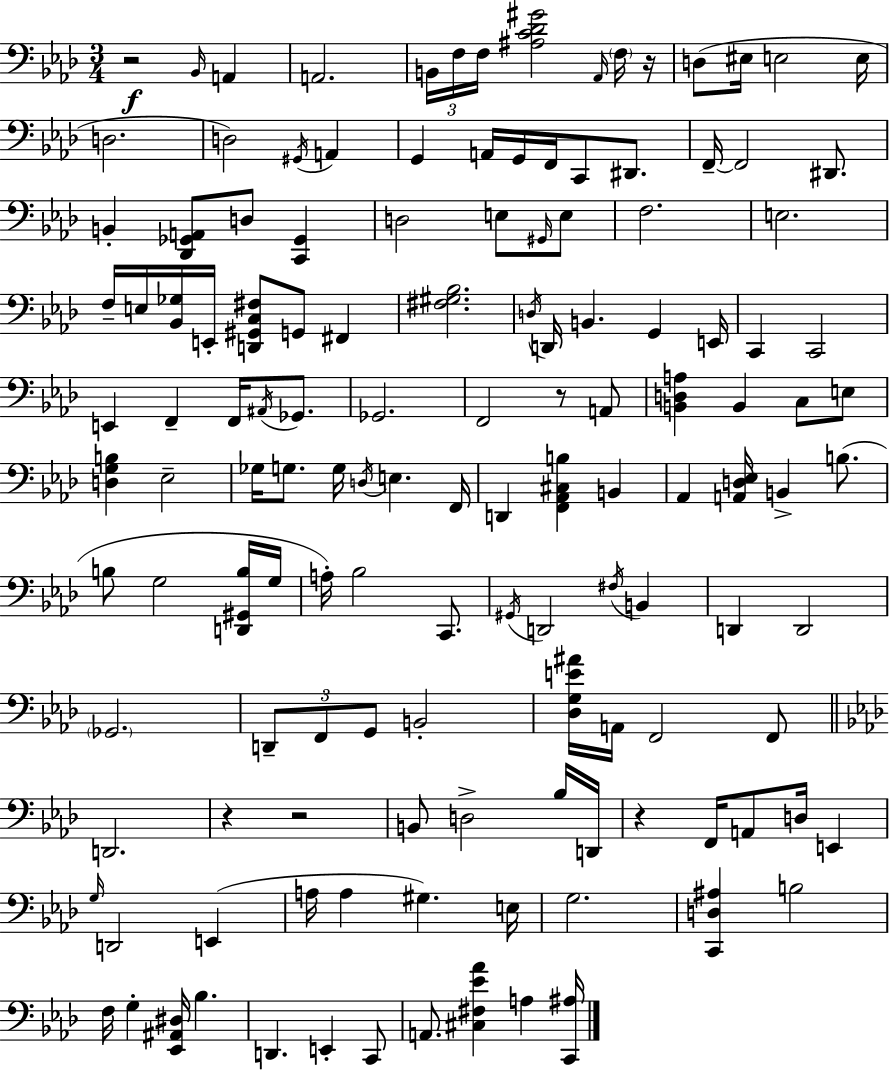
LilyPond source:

{
  \clef bass
  \numericTimeSignature
  \time 3/4
  \key aes \major
  r2\f \grace { bes,16 } a,4 | a,2. | \tuplet 3/2 { b,16 f16 f16 } <ais c' des' gis'>2 \grace { aes,16 } \parenthesize f16 r16 | d8( eis16 e2 e16 | \break d2. | d2) \acciaccatura { gis,16 } a,4 | g,4 a,16 g,16 f,16 c,8 dis,8. | f,16--~ f,2 dis,8. | \break b,4-. <des, ges, a,>8 d8 <c, ges,>4 | d2 e8 \grace { gis,16 } e8 | f2. | e2. | \break f16-- e16 <bes, ges>16 e,16-. <d, gis, c fis>8 g,8 fis,4 | <fis gis bes>2. | \acciaccatura { d16 } d,16 b,4. g,4 e,16 | c,4 c,2 | \break e,4 f,4-- f,16 \acciaccatura { ais,16 } ges,8. | ges,2. | f,2 r8 a,8 | <b, d a>4 b,4 c8 e8 | \break <d g b>4 ees2-- | ges16 g8. g16 \acciaccatura { d16 } e4. f,16 | d,4 <f, aes, cis b>4 b,4 | aes,4 <a, d ees>16 b,4-> b8.( | \break b8 g2 <d, gis, b>16 g16 | a16-.) bes2 c,8. | \acciaccatura { gis,16 } d,2 \acciaccatura { fis16 } b,4 | d,4 d,2 | \break \parenthesize ges,2. | \tuplet 3/2 { d,8-- f,8 g,8 } b,2-. | <des g e' ais'>16 a,16 f,2 f,8 | \bar "||" \break \key aes \major d,2. | r4 r2 | b,8 d2-> bes16 d,16 | r4 f,16 a,8 d16 e,4 | \break \grace { g16 } d,2 e,4( | a16 a4 gis4.) e16 | g2. | <c, d ais>4 b2 | \break f16 g4-. <ees, ais, dis>16 bes4. | d,4. e,4-. c,8 | a,8. <cis fis ees' aes'>4 a4 <c, ais>16 | \bar "|."
}